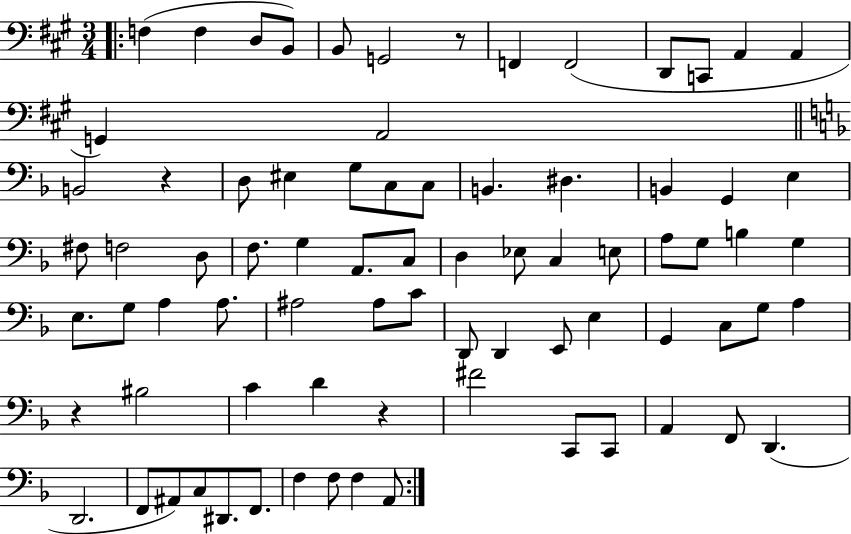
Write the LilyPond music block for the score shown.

{
  \clef bass
  \numericTimeSignature
  \time 3/4
  \key a \major
  \repeat volta 2 { \bar ".|:" f4( f4 d8 b,8) | b,8 g,2 r8 | f,4 f,2( | d,8 c,8 a,4 a,4 | \break g,4) a,2 | \bar "||" \break \key f \major b,2 r4 | d8 eis4 g8 c8 c8 | b,4. dis4. | b,4 g,4 e4 | \break fis8 f2 d8 | f8. g4 a,8. c8 | d4 ees8 c4 e8 | a8 g8 b4 g4 | \break e8. g8 a4 a8. | ais2 ais8 c'8 | d,8 d,4 e,8 e4 | g,4 c8 g8 a4 | \break r4 bis2 | c'4 d'4 r4 | fis'2 c,8 c,8 | a,4 f,8 d,4.( | \break d,2. | f,8 ais,8) c8 dis,8. f,8. | f4 f8 f4 a,8 | }
}